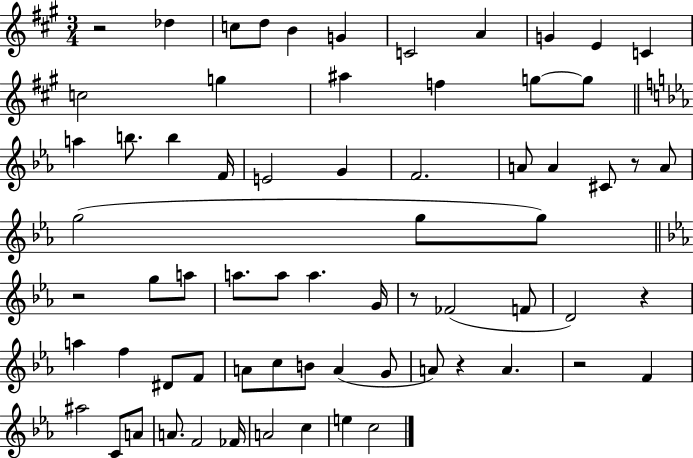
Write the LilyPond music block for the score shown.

{
  \clef treble
  \numericTimeSignature
  \time 3/4
  \key a \major
  r2 des''4 | c''8 d''8 b'4 g'4 | c'2 a'4 | g'4 e'4 c'4 | \break c''2 g''4 | ais''4 f''4 g''8~ g''8 | \bar "||" \break \key c \minor a''4 b''8. b''4 f'16 | e'2 g'4 | f'2. | a'8 a'4 cis'8 r8 a'8 | \break g''2( g''8 g''8) | \bar "||" \break \key ees \major r2 g''8 a''8 | a''8. a''8 a''4. g'16 | r8 fes'2( f'8 | d'2) r4 | \break a''4 f''4 dis'8 f'8 | a'8 c''8 b'8 a'4( g'8 | a'8) r4 a'4. | r2 f'4 | \break ais''2 c'8 a'8 | a'8. f'2 fes'16 | a'2 c''4 | e''4 c''2 | \break \bar "|."
}